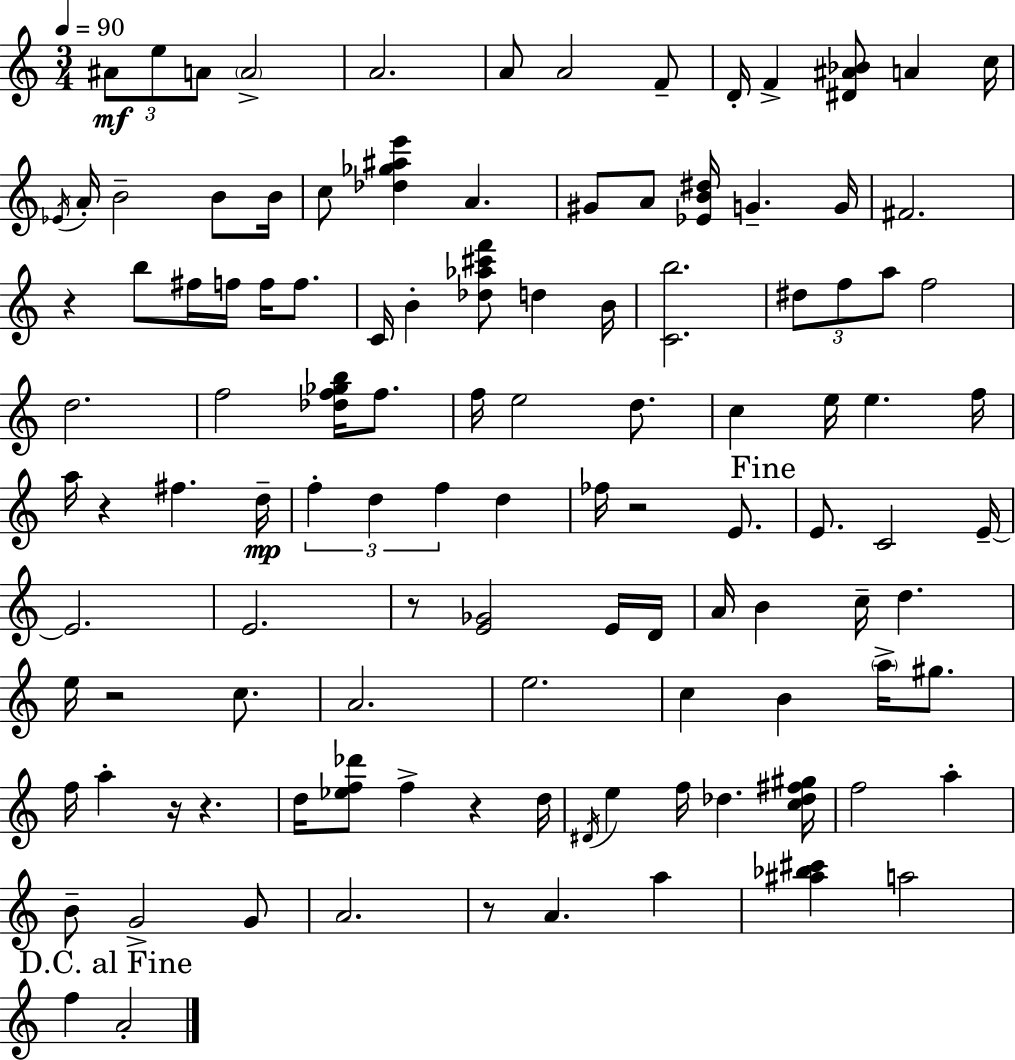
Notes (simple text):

3(A#4/e E5/e A4/e) A4/h A4/h. A4/e A4/h F4/e D4/s F4/q [D#4,A#4,Bb4]/e A4/q C5/s {Eb4/s} A4/s B4/h B4/e B4/s C5/e [Db5,Gb5,A#5,E6]/q A4/q. G#4/e A4/e [Eb4,B4,D#5]/s G4/q. G4/s F#4/h. R/q B5/e F#5/s F5/s F5/s F5/e. C4/s B4/q [Db5,Ab5,C#6,F6]/e D5/q B4/s [C4,B5]/h. 3(D#5/e F5/e A5/e) F5/h D5/h. F5/h [Db5,F5,Gb5,B5]/s F5/e. F5/s E5/h D5/e. C5/q E5/s E5/q. F5/s A5/s R/q F#5/q. D5/s 3(F5/q D5/q F5/q) D5/q Fb5/s R/h E4/e. E4/e. C4/h E4/s E4/h. E4/h. R/e [E4,Gb4]/h E4/s D4/s A4/s B4/q C5/s D5/q. E5/s R/h C5/e. A4/h. E5/h. C5/q B4/q A5/s G#5/e. F5/s A5/q R/s R/q. D5/s [Eb5,F5,Db6]/e F5/q R/q D5/s {D#4/s} E5/q F5/s Db5/q. [C5,Db5,F#5,G#5]/s F5/h A5/q B4/e G4/h G4/e A4/h. R/e A4/q. A5/q [A#5,Bb5,C#6]/q A5/h F5/q A4/h